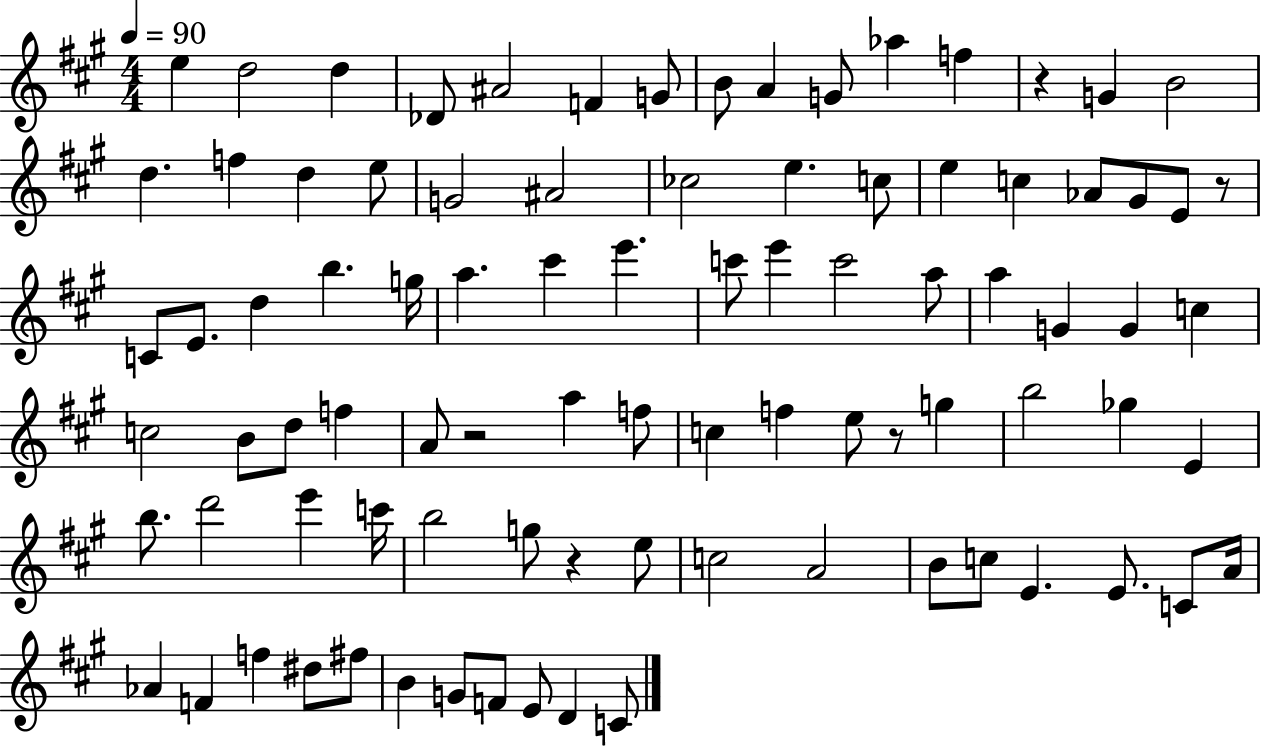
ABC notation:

X:1
T:
M:4/4
L:1/8
Q:1/4=90
K:A
e2 d4 d2 | _D ^A4 =F2 =G | B A2 =G _a2 =f2 | z2 =G2 B4 |
d3 =f2 d2 e | =G4 ^A4 | _c4 e3 =c | e2 =c2 _A G E z |
=C E3/2 d2 b3 =g/2 | a3 c'2 e'3 | =c' e'2 =c'4 a | a2 =G2 =G2 =c2 |
=c4 B d =f2 | A z4 a2 =f | =c2 =f2 e z =g2 | b4 _g2 E2 |
b3/2 d'4 e'2 =c'/2 | b4 =g z2 e | =c4 A4 | B =c E3 E3/2 =C A/2 |
_A2 =F2 =f2 ^d ^f | B2 =G =F E D2 =C |]